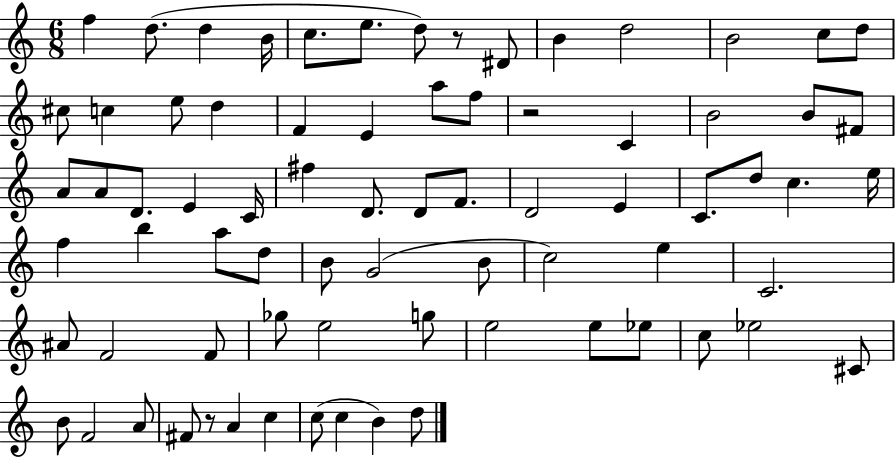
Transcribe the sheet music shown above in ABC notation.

X:1
T:
M:6/8
L:1/8
K:C
f2 (d3/2 d2 B/2 | c3/2 e3/2 d) z ^D | B2 d4 | B4 c d |
^c =c2 e d2 | F2 E2 a f | z4 C2 | B4 B ^F |
A A D3/2 E2 C/2 | ^f2 D3/2 D =F3/2 | D4 E2 | C3/2 d c3 e/2 |
f2 b2 a d | B (G4 B | c4) e2 | C6 |
^A F4 F | _g e4 =g | e4 e _e | c _e4 ^C |
B F4 A | ^F z A2 c2 | (c c2 B2) d |]